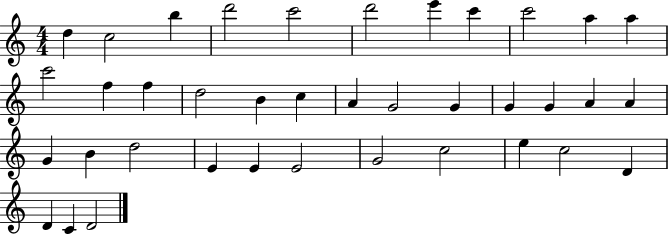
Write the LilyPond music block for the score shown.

{
  \clef treble
  \numericTimeSignature
  \time 4/4
  \key c \major
  d''4 c''2 b''4 | d'''2 c'''2 | d'''2 e'''4 c'''4 | c'''2 a''4 a''4 | \break c'''2 f''4 f''4 | d''2 b'4 c''4 | a'4 g'2 g'4 | g'4 g'4 a'4 a'4 | \break g'4 b'4 d''2 | e'4 e'4 e'2 | g'2 c''2 | e''4 c''2 d'4 | \break d'4 c'4 d'2 | \bar "|."
}